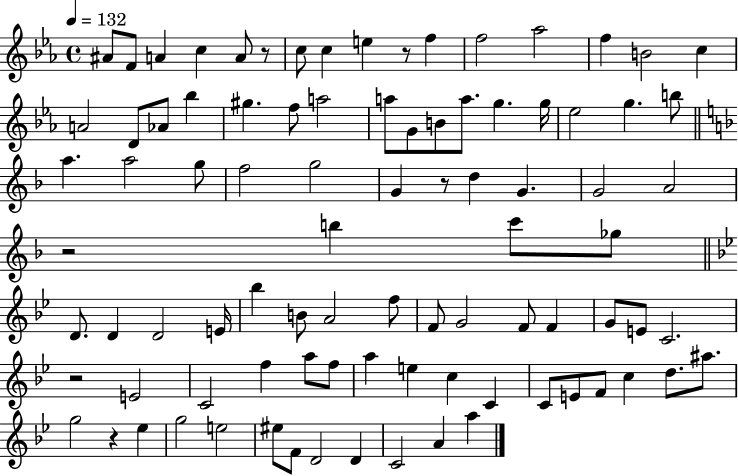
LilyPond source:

{
  \clef treble
  \time 4/4
  \defaultTimeSignature
  \key ees \major
  \tempo 4 = 132
  ais'8 f'8 a'4 c''4 a'8 r8 | c''8 c''4 e''4 r8 f''4 | f''2 aes''2 | f''4 b'2 c''4 | \break a'2 d'8 aes'8 bes''4 | gis''4. f''8 a''2 | a''8 g'8 b'8 a''8. g''4. g''16 | ees''2 g''4. b''8 | \break \bar "||" \break \key d \minor a''4. a''2 g''8 | f''2 g''2 | g'4 r8 d''4 g'4. | g'2 a'2 | \break r2 b''4 c'''8 ges''8 | \bar "||" \break \key bes \major d'8. d'4 d'2 e'16 | bes''4 b'8 a'2 f''8 | f'8 g'2 f'8 f'4 | g'8 e'8 c'2. | \break r2 e'2 | c'2 f''4 a''8 f''8 | a''4 e''4 c''4 c'4 | c'8 e'8 f'8 c''4 d''8. ais''8. | \break g''2 r4 ees''4 | g''2 e''2 | eis''8 f'8 d'2 d'4 | c'2 a'4 a''4 | \break \bar "|."
}